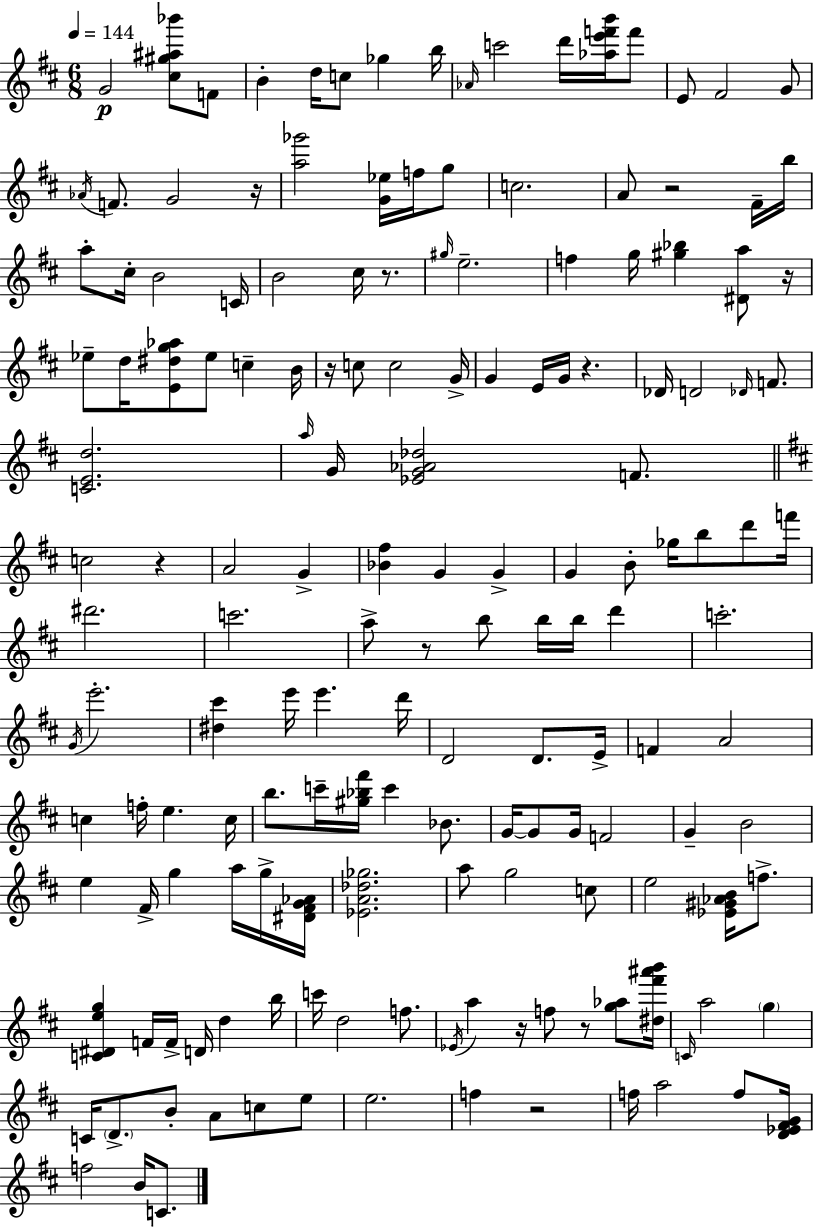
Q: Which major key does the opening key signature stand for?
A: D major